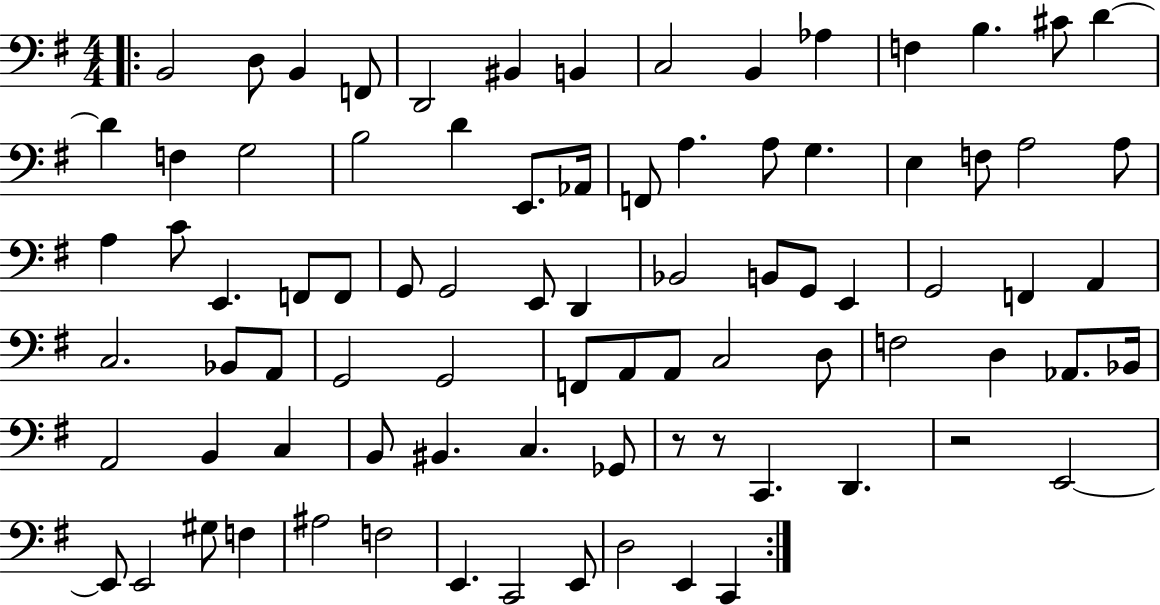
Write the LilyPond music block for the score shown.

{
  \clef bass
  \numericTimeSignature
  \time 4/4
  \key g \major
  \repeat volta 2 { \bar ".|:" b,2 d8 b,4 f,8 | d,2 bis,4 b,4 | c2 b,4 aes4 | f4 b4. cis'8 d'4~ | \break d'4 f4 g2 | b2 d'4 e,8. aes,16 | f,8 a4. a8 g4. | e4 f8 a2 a8 | \break a4 c'8 e,4. f,8 f,8 | g,8 g,2 e,8 d,4 | bes,2 b,8 g,8 e,4 | g,2 f,4 a,4 | \break c2. bes,8 a,8 | g,2 g,2 | f,8 a,8 a,8 c2 d8 | f2 d4 aes,8. bes,16 | \break a,2 b,4 c4 | b,8 bis,4. c4. ges,8 | r8 r8 c,4. d,4. | r2 e,2~ | \break e,8 e,2 gis8 f4 | ais2 f2 | e,4. c,2 e,8 | d2 e,4 c,4 | \break }
}